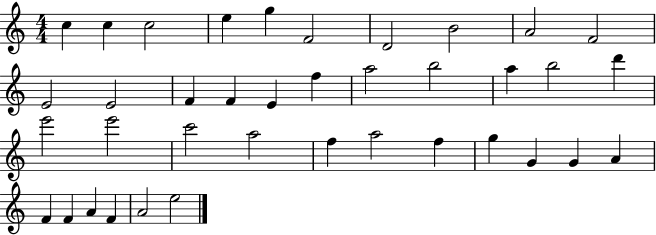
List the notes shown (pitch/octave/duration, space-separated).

C5/q C5/q C5/h E5/q G5/q F4/h D4/h B4/h A4/h F4/h E4/h E4/h F4/q F4/q E4/q F5/q A5/h B5/h A5/q B5/h D6/q E6/h E6/h C6/h A5/h F5/q A5/h F5/q G5/q G4/q G4/q A4/q F4/q F4/q A4/q F4/q A4/h E5/h